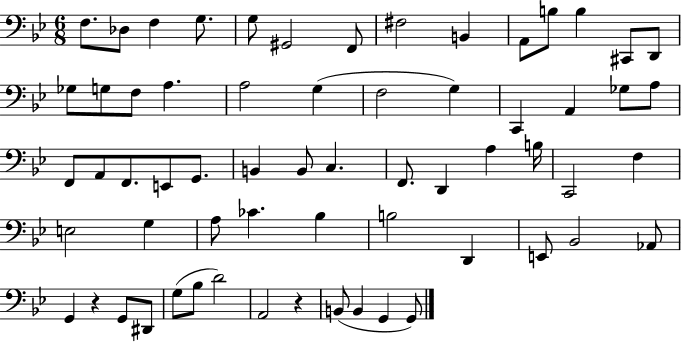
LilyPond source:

{
  \clef bass
  \numericTimeSignature
  \time 6/8
  \key bes \major
  f8. des8 f4 g8. | g8 gis,2 f,8 | fis2 b,4 | a,8 b8 b4 cis,8 d,8 | \break ges8 g8 f8 a4. | a2 g4( | f2 g4) | c,4 a,4 ges8 a8 | \break f,8 a,8 f,8. e,8 g,8. | b,4 b,8 c4. | f,8. d,4 a4 b16 | c,2 f4 | \break e2 g4 | a8 ces'4. bes4 | b2 d,4 | e,8 bes,2 aes,8 | \break g,4 r4 g,8 dis,8 | g8( bes8 d'2) | a,2 r4 | b,8( b,4 g,4 g,8) | \break \bar "|."
}